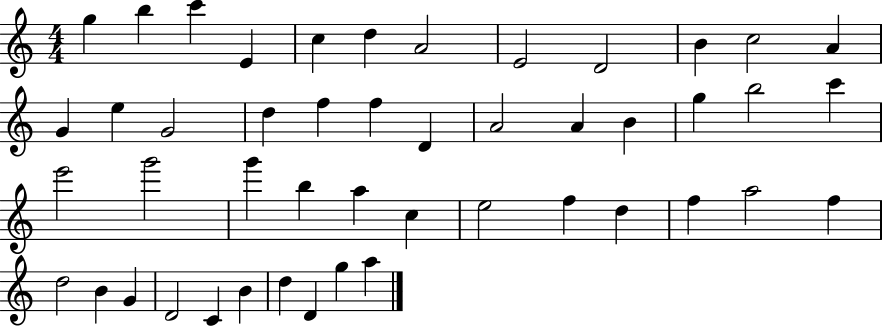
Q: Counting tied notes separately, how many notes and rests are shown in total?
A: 47